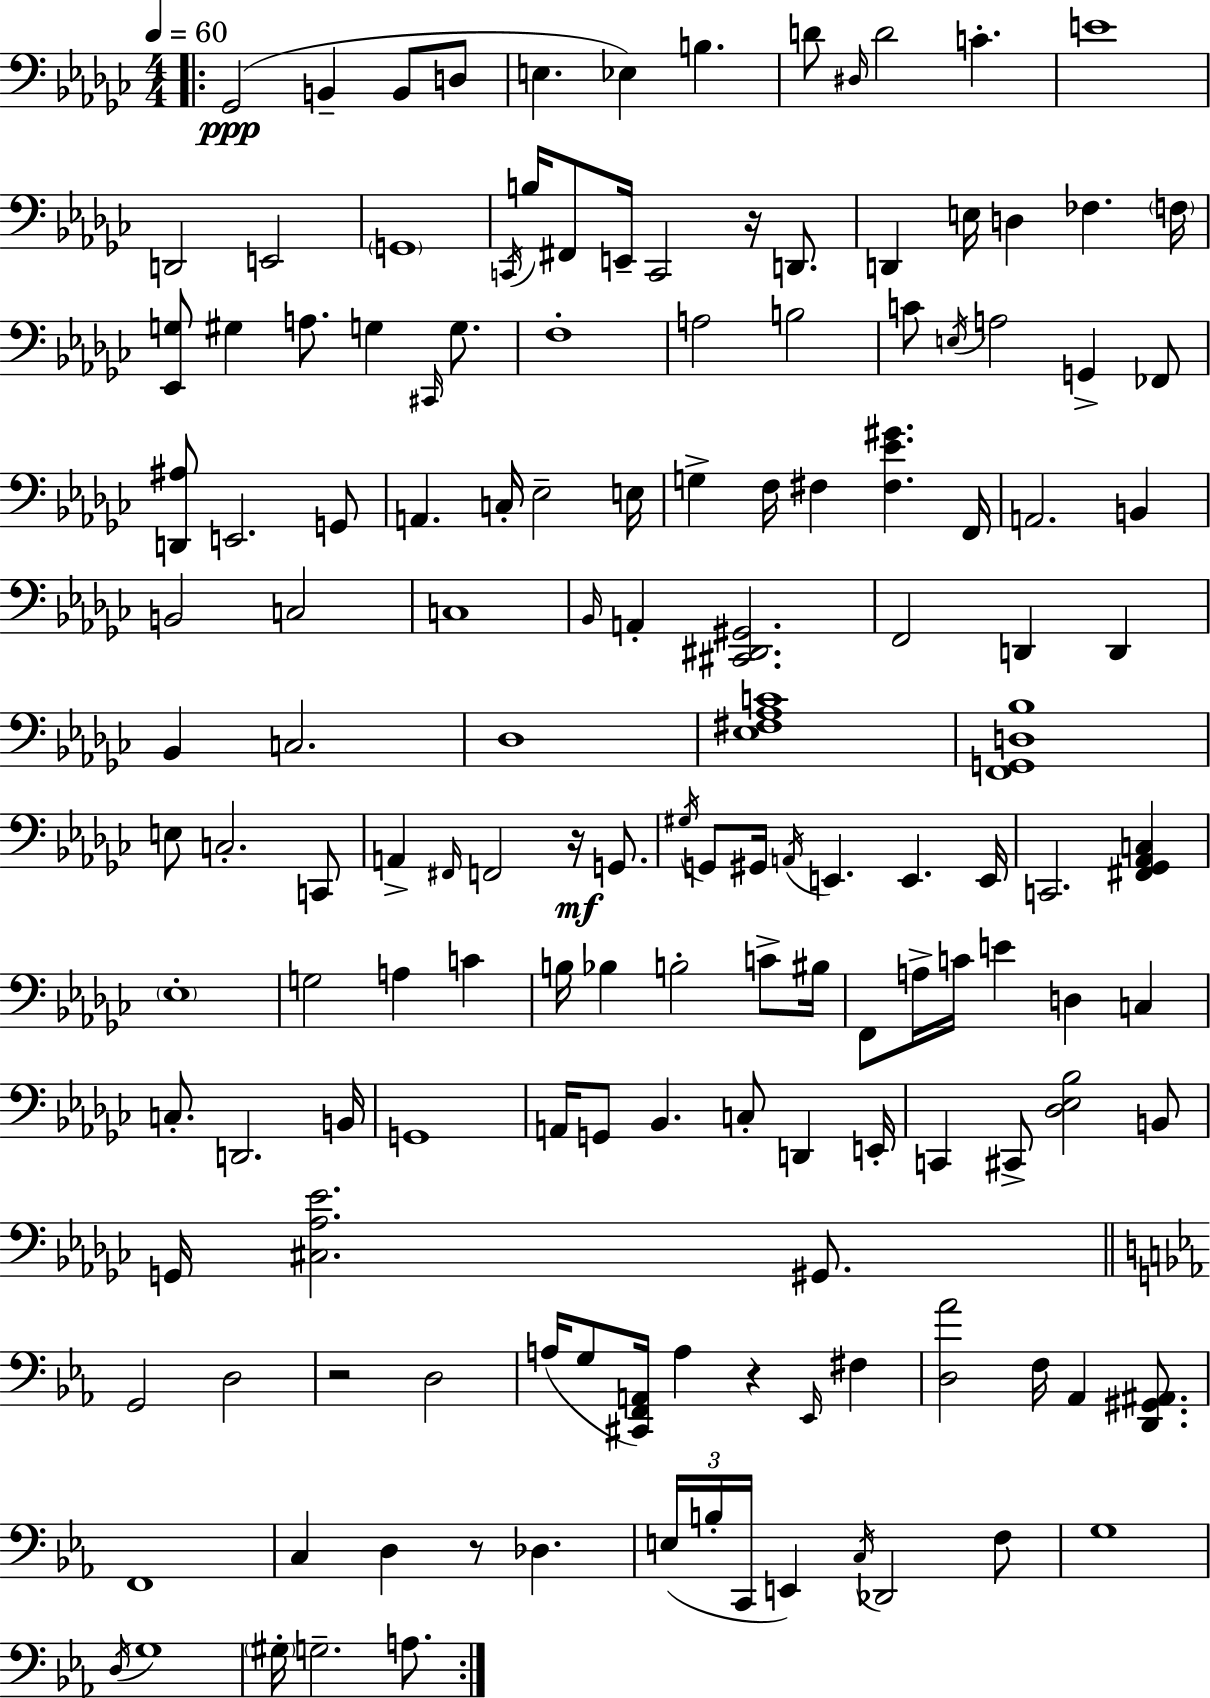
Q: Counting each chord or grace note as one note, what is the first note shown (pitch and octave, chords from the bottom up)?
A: Gb2